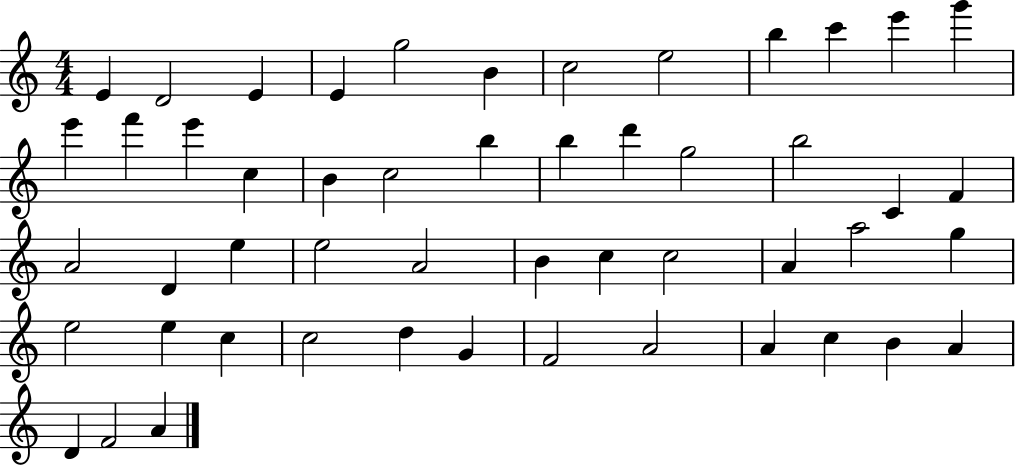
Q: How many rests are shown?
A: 0